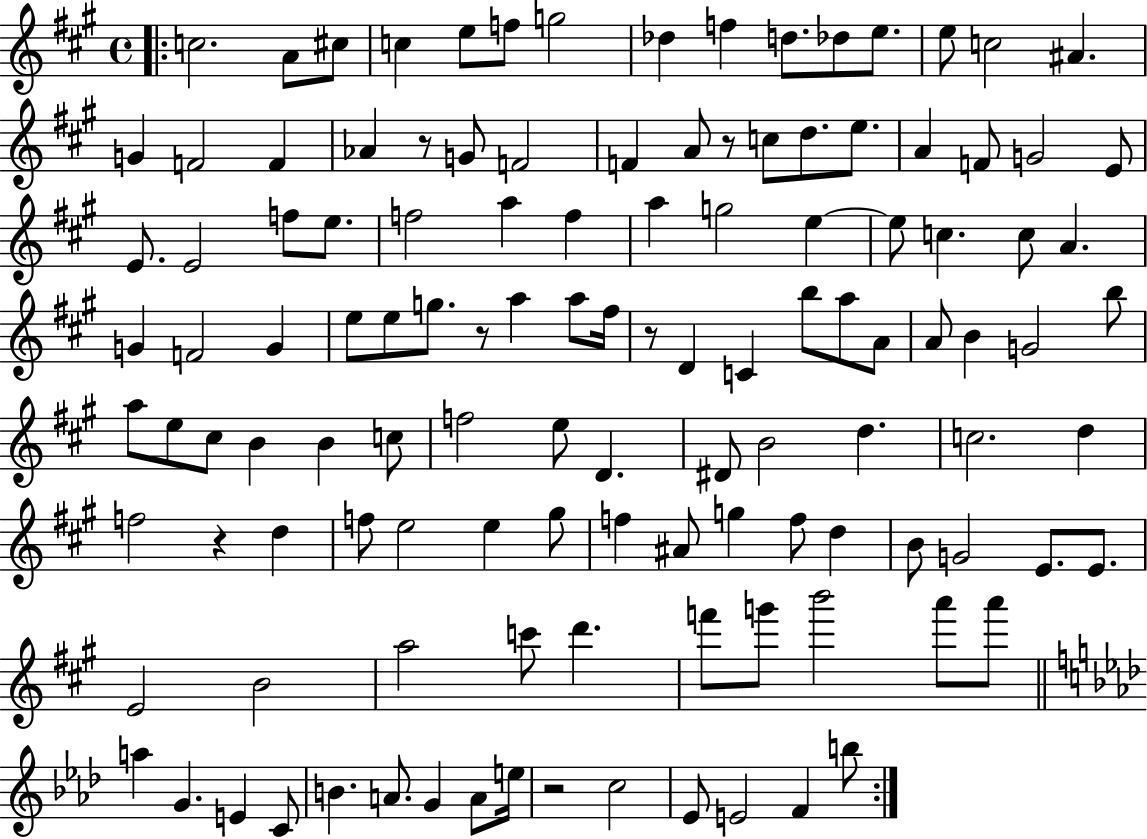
{
  \clef treble
  \time 4/4
  \defaultTimeSignature
  \key a \major
  \repeat volta 2 { \bar ".|:" c''2. a'8 cis''8 | c''4 e''8 f''8 g''2 | des''4 f''4 d''8. des''8 e''8. | e''8 c''2 ais'4. | \break g'4 f'2 f'4 | aes'4 r8 g'8 f'2 | f'4 a'8 r8 c''8 d''8. e''8. | a'4 f'8 g'2 e'8 | \break e'8. e'2 f''8 e''8. | f''2 a''4 f''4 | a''4 g''2 e''4~ | e''8 c''4. c''8 a'4. | \break g'4 f'2 g'4 | e''8 e''8 g''8. r8 a''4 a''8 fis''16 | r8 d'4 c'4 b''8 a''8 a'8 | a'8 b'4 g'2 b''8 | \break a''8 e''8 cis''8 b'4 b'4 c''8 | f''2 e''8 d'4. | dis'8 b'2 d''4. | c''2. d''4 | \break f''2 r4 d''4 | f''8 e''2 e''4 gis''8 | f''4 ais'8 g''4 f''8 d''4 | b'8 g'2 e'8. e'8. | \break e'2 b'2 | a''2 c'''8 d'''4. | f'''8 g'''8 b'''2 a'''8 a'''8 | \bar "||" \break \key f \minor a''4 g'4. e'4 c'8 | b'4. a'8. g'4 a'8 e''16 | r2 c''2 | ees'8 e'2 f'4 b''8 | \break }
}